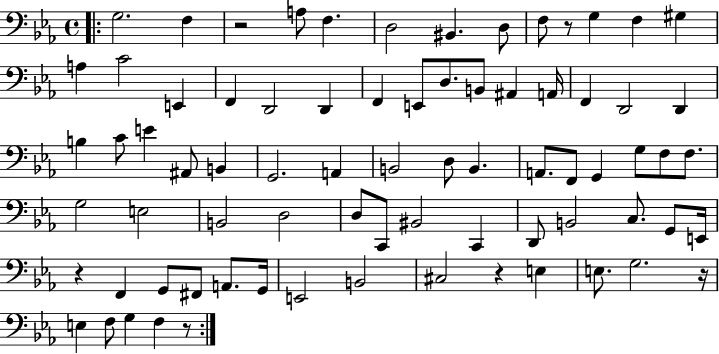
{
  \clef bass
  \time 4/4
  \defaultTimeSignature
  \key ees \major
  \repeat volta 2 { \bar ".|:" g2. f4 | r2 a8 f4. | d2 bis,4. d8 | f8 r8 g4 f4 gis4 | \break a4 c'2 e,4 | f,4 d,2 d,4 | f,4 e,8 d8. b,8 ais,4 a,16 | f,4 d,2 d,4 | \break b4 c'8 e'4 ais,8 b,4 | g,2. a,4 | b,2 d8 b,4. | a,8. f,8 g,4 g8 f8 f8. | \break g2 e2 | b,2 d2 | d8 c,8 bis,2 c,4 | d,8 b,2 c8. g,8 e,16 | \break r4 f,4 g,8 fis,8 a,8. g,16 | e,2 b,2 | cis2 r4 e4 | e8. g2. r16 | \break e4 f8 g4 f4 r8 | }
}